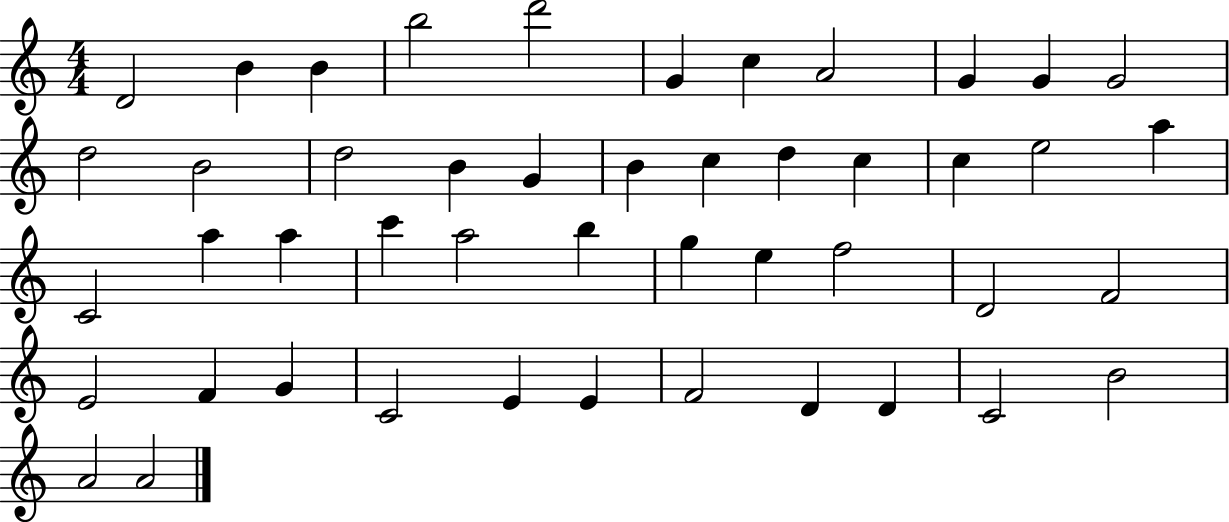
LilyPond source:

{
  \clef treble
  \numericTimeSignature
  \time 4/4
  \key c \major
  d'2 b'4 b'4 | b''2 d'''2 | g'4 c''4 a'2 | g'4 g'4 g'2 | \break d''2 b'2 | d''2 b'4 g'4 | b'4 c''4 d''4 c''4 | c''4 e''2 a''4 | \break c'2 a''4 a''4 | c'''4 a''2 b''4 | g''4 e''4 f''2 | d'2 f'2 | \break e'2 f'4 g'4 | c'2 e'4 e'4 | f'2 d'4 d'4 | c'2 b'2 | \break a'2 a'2 | \bar "|."
}